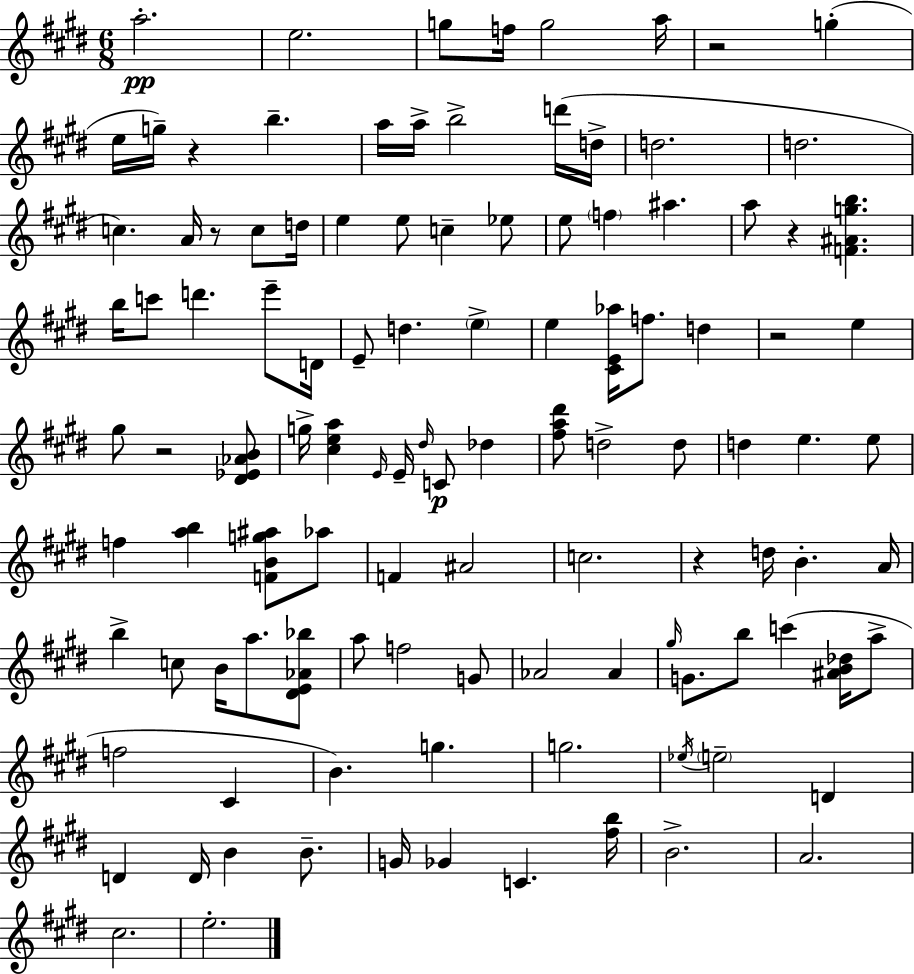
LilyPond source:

{
  \clef treble
  \numericTimeSignature
  \time 6/8
  \key e \major
  a''2.-.\pp | e''2. | g''8 f''16 g''2 a''16 | r2 g''4-.( | \break e''16 g''16--) r4 b''4.-- | a''16 a''16-> b''2-> d'''16( d''16-> | d''2. | d''2. | \break c''4.) a'16 r8 c''8 d''16 | e''4 e''8 c''4-- ees''8 | e''8 \parenthesize f''4 ais''4. | a''8 r4 <f' ais' g'' b''>4. | \break b''16 c'''8 d'''4. e'''8-- d'16 | e'8-- d''4. \parenthesize e''4-> | e''4 <cis' e' aes''>16 f''8. d''4 | r2 e''4 | \break gis''8 r2 <dis' ees' aes' b'>8 | g''16-> <cis'' e'' a''>4 \grace { e'16 } e'16-- \grace { dis''16 }\p c'8 des''4 | <fis'' a'' dis'''>8 d''2-> d''8 | d''4 e''4. e''8 | \break f''4 <a'' b''>4 <f' b' g'' ais''>8 aes''8 | f'4 ais'2 | c''2. | r4 d''16 b'4.-. a'16 | \break b''4-> c''8 b'16 a''8. <dis' e' aes' bes''>8 | a''8 f''2 g'8 | aes'2 aes'4 | \grace { gis''16 } g'8. b''8 c'''4( <ais' b' des''>16 a''8-> | \break f''2 cis'4 | b'4.) g''4. | g''2. | \acciaccatura { ees''16 } \parenthesize e''2-- d'4 | \break d'4 d'16 b'4 b'8.-- | g'16 ges'4 c'4. <fis'' b''>16 | b'2.-> | a'2. | \break cis''2. | e''2.-. | \bar "|."
}